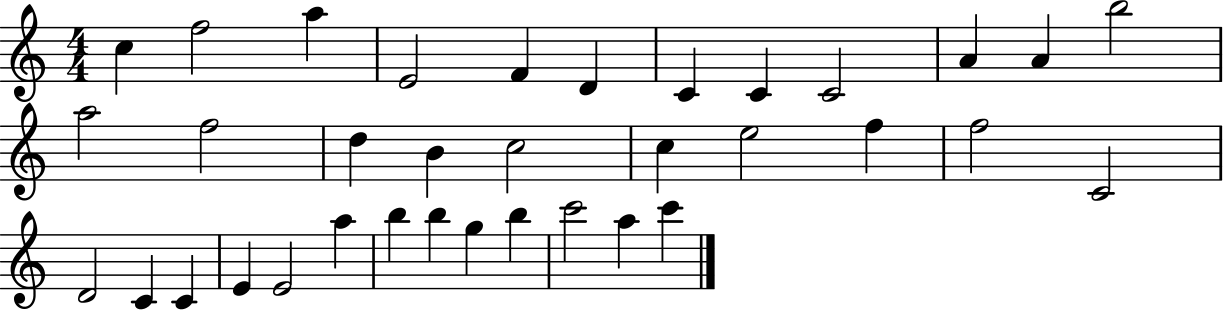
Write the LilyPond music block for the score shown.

{
  \clef treble
  \numericTimeSignature
  \time 4/4
  \key c \major
  c''4 f''2 a''4 | e'2 f'4 d'4 | c'4 c'4 c'2 | a'4 a'4 b''2 | \break a''2 f''2 | d''4 b'4 c''2 | c''4 e''2 f''4 | f''2 c'2 | \break d'2 c'4 c'4 | e'4 e'2 a''4 | b''4 b''4 g''4 b''4 | c'''2 a''4 c'''4 | \break \bar "|."
}